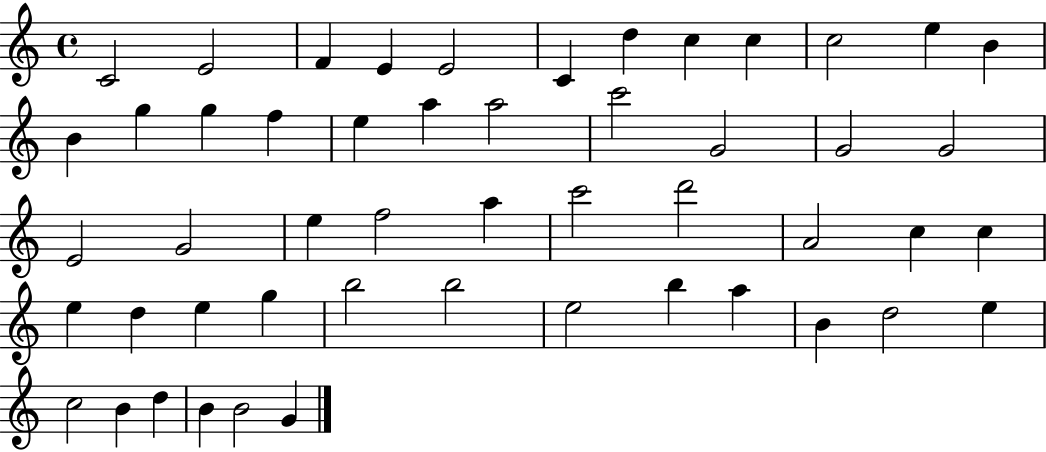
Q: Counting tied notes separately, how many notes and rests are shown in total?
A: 51